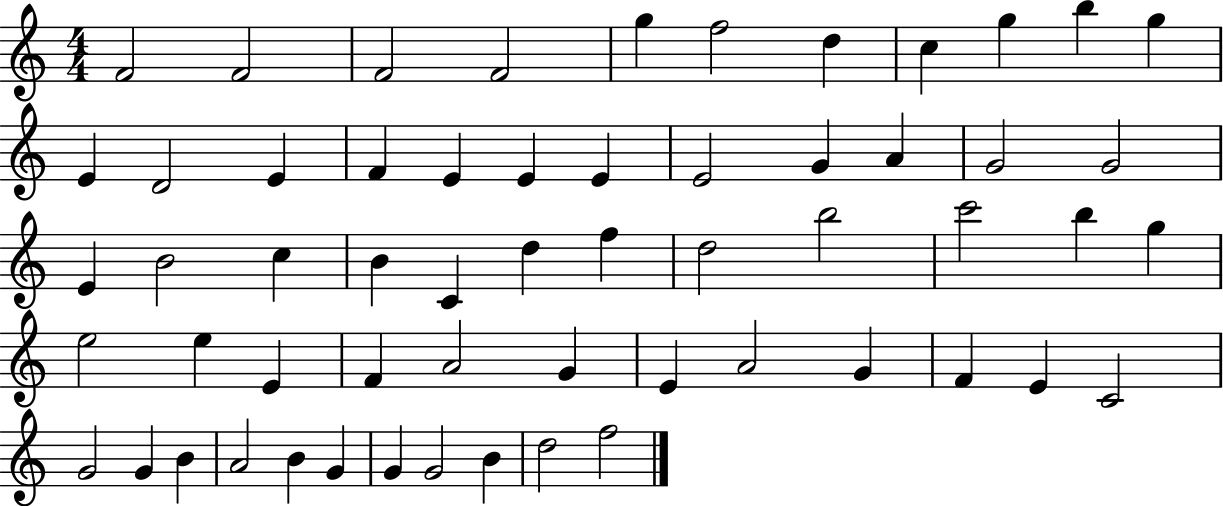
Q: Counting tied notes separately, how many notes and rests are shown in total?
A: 58